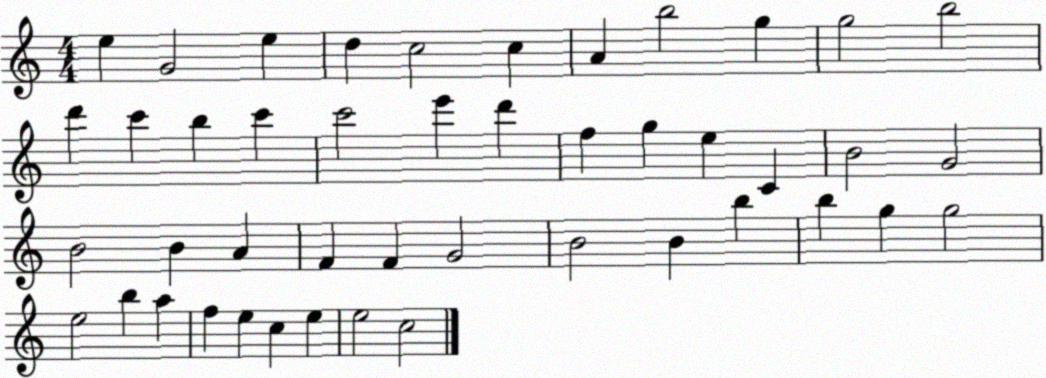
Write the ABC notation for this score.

X:1
T:
M:4/4
L:1/8
K:C
e2 G4 e2 | d2 c4 c2 | A2 b4 g2 | g4 b4 |
d'2 c'2 b2 c'2 | c'4 e'2 d'2 | f2 g2 e2 C2 | B4 G4 |
B4 B2 A2 | F2 F2 G4 | B4 B2 b2 | b2 g2 g4 |
e4 b2 a2 | f2 e2 c2 e2 | e4 c4 |]